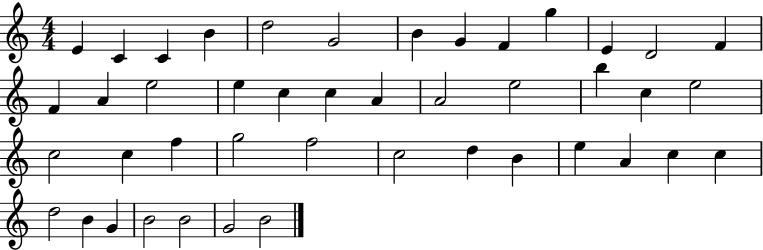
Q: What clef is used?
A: treble